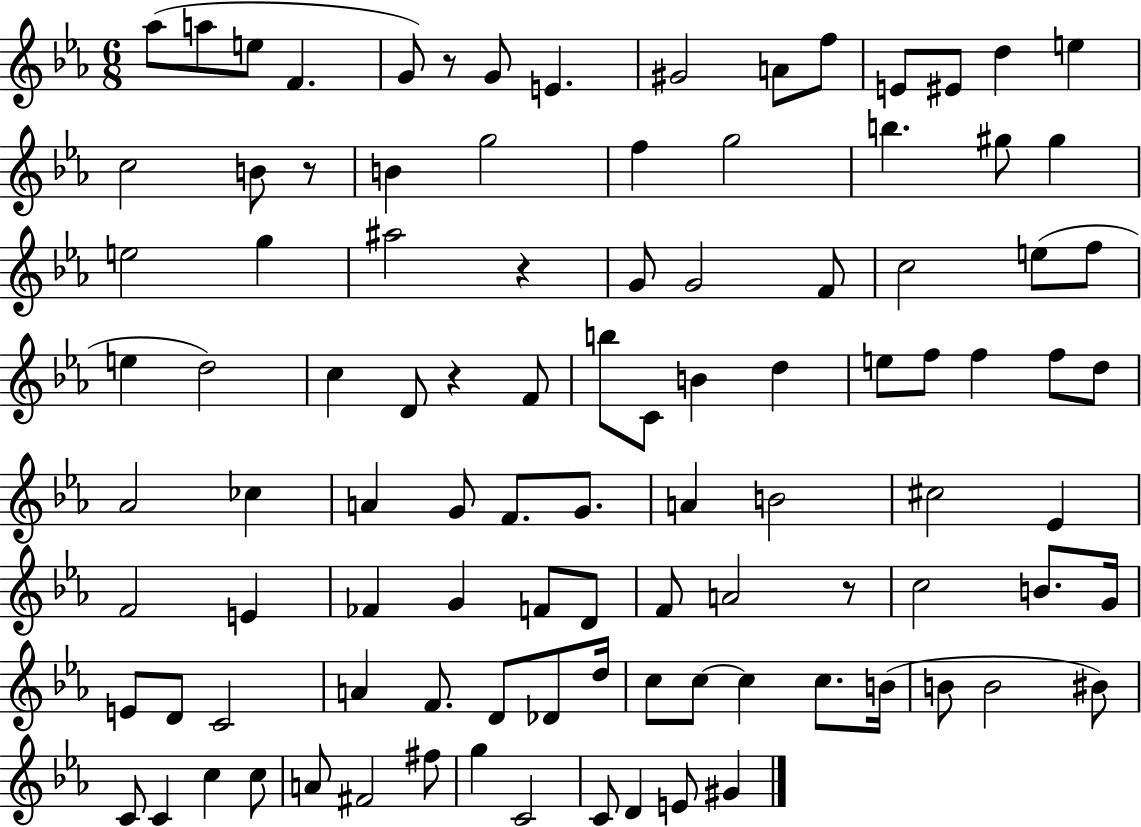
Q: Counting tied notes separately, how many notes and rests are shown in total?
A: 101